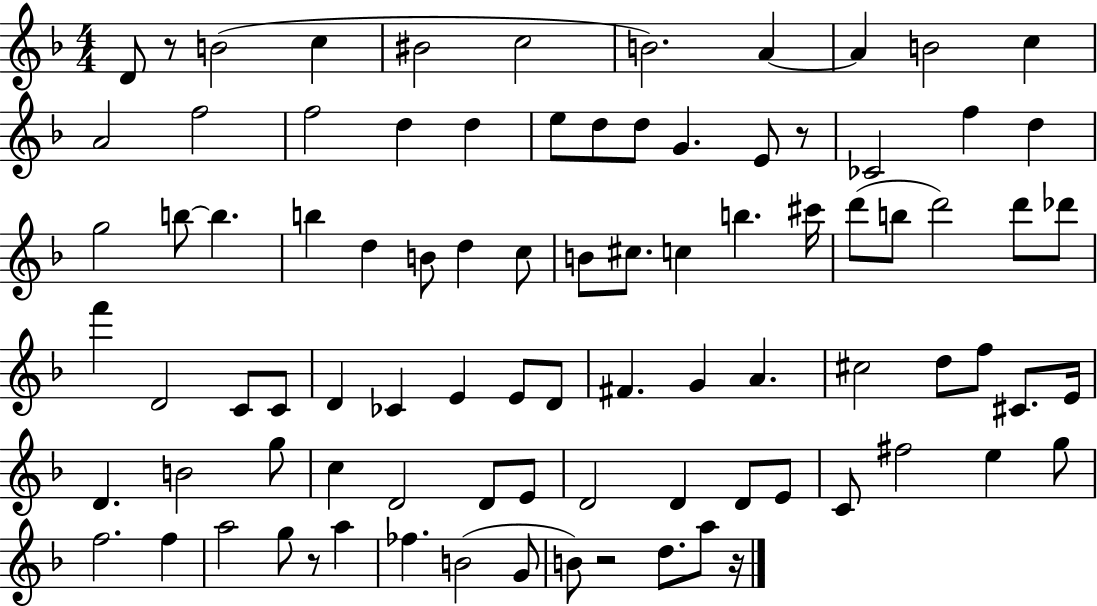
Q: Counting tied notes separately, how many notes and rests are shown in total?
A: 89